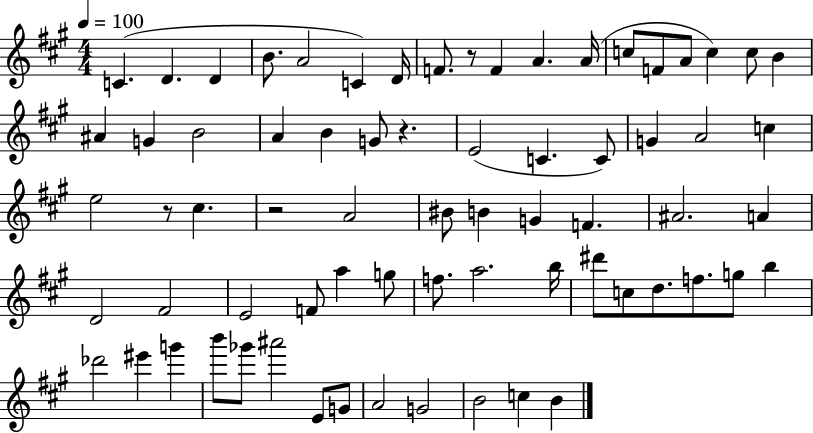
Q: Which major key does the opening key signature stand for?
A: A major